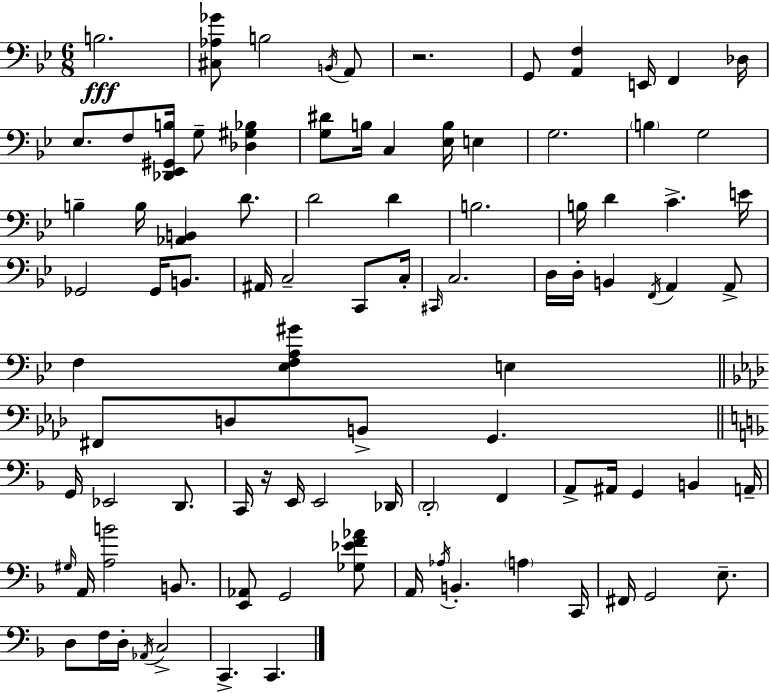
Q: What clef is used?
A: bass